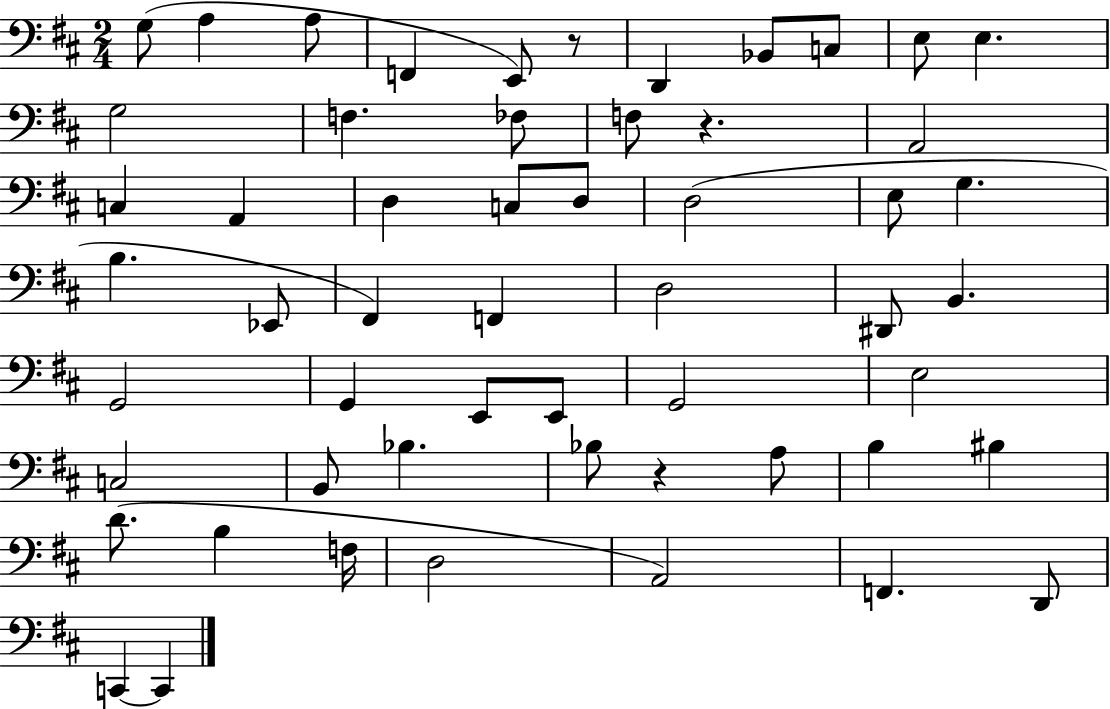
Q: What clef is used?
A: bass